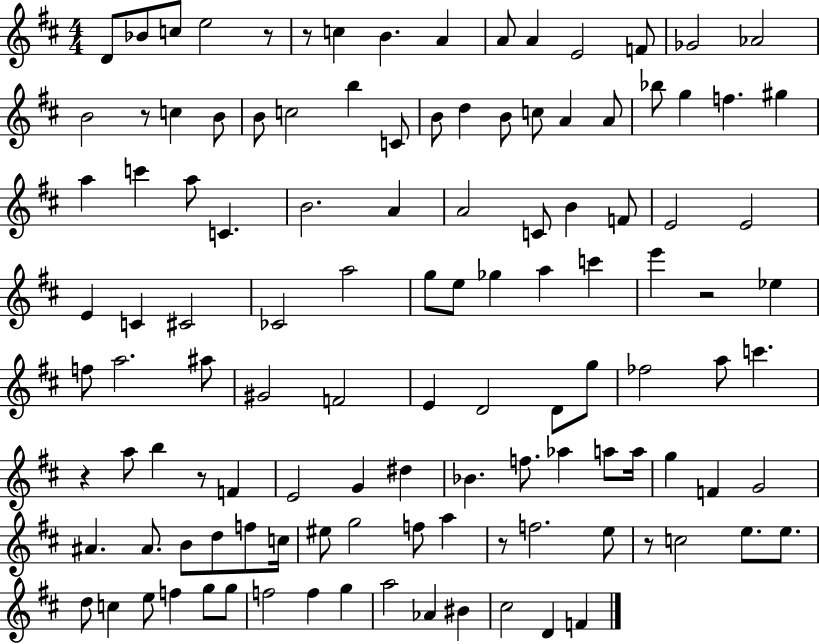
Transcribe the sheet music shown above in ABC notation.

X:1
T:
M:4/4
L:1/8
K:D
D _B =c e4 z | z =c2 B3 A2 | A A2 E4 =F | _G4 _A4 |
B4 z =c2 B | B =c4 b2 =C | B d2 B =c A2 A | _b g2 =f3 ^g2 |
a2 =c'2 a =C3 | B6 A2 | A4 =C B2 =F | E4 E4 |
E2 =C2 ^C4 | _C4 a4 | g e _g2 a2 =c'2 | e'2 z4 _e2 |
=f a6 ^a | ^G4 =F4 | E2 D4 D g | _f4 a =c'3 |
z2 a b2 z =F2 | E4 G2 ^d2 | _B3 =f3/2 _a2 =a =a/2 | g2 =F2 G4 |
^A3 ^A3/2 B d =f =c/2 | ^e g4 =f a2 | z =f6 e | z =c4 e3/2 e3/2 |
d =c2 e =f2 g g | =f4 =f2 g2 | a4 _A2 ^B2 | c4 D2 =F2 |]